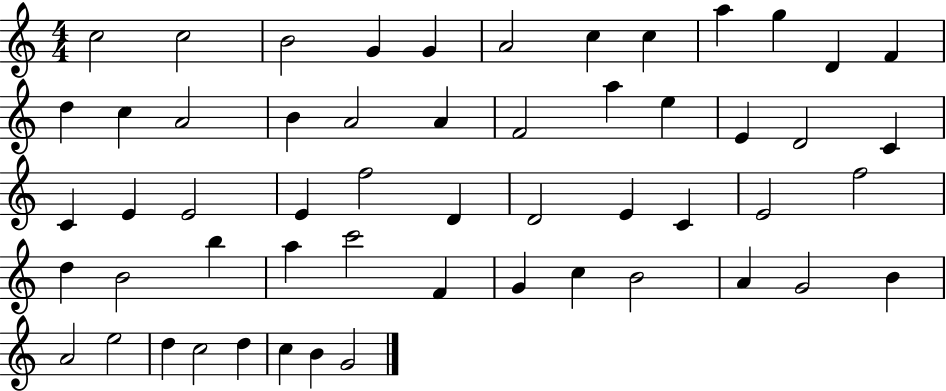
X:1
T:
M:4/4
L:1/8
K:C
c4 c4 | B4 G2 G2 | A4 c2 c2 | a2 g2 D2 F2 |
d2 c2 A4 | B2 A4 A2 | F4 a2 e2 | E2 D4 C2 |
C2 E2 E4 | E2 f4 D2 | D4 E2 C2 | E4 f4 |
d2 B4 b2 | a2 c'4 F2 | G2 c2 B4 | A2 G4 B2 |
A4 e4 | d2 c4 d2 | c2 B2 G4 |]